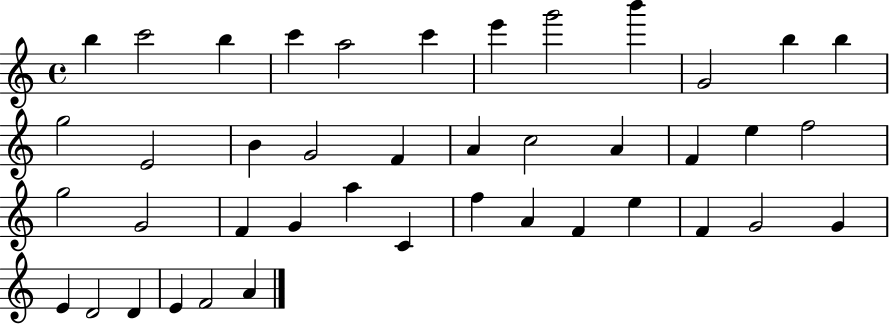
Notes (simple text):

B5/q C6/h B5/q C6/q A5/h C6/q E6/q G6/h B6/q G4/h B5/q B5/q G5/h E4/h B4/q G4/h F4/q A4/q C5/h A4/q F4/q E5/q F5/h G5/h G4/h F4/q G4/q A5/q C4/q F5/q A4/q F4/q E5/q F4/q G4/h G4/q E4/q D4/h D4/q E4/q F4/h A4/q